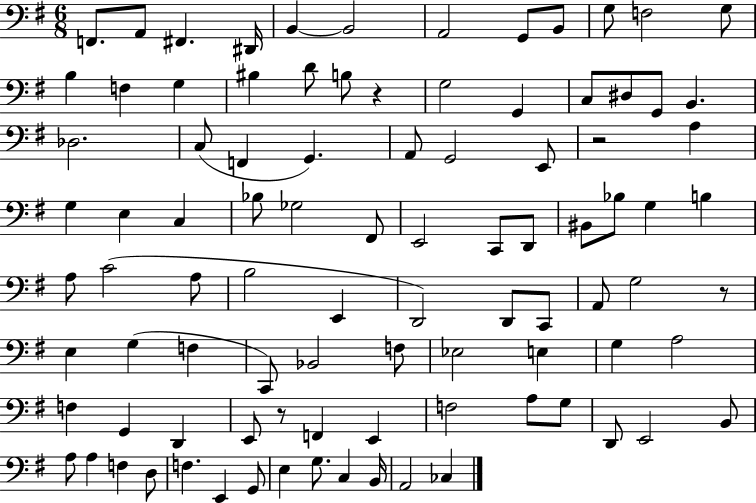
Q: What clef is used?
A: bass